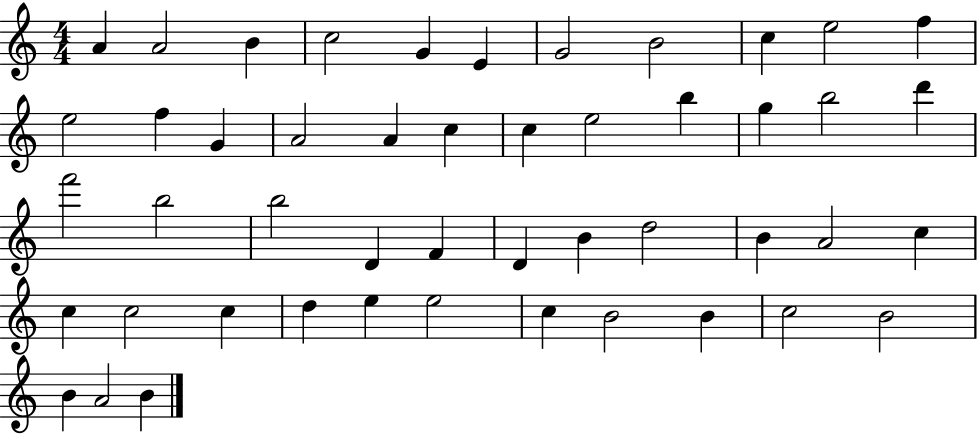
A4/q A4/h B4/q C5/h G4/q E4/q G4/h B4/h C5/q E5/h F5/q E5/h F5/q G4/q A4/h A4/q C5/q C5/q E5/h B5/q G5/q B5/h D6/q F6/h B5/h B5/h D4/q F4/q D4/q B4/q D5/h B4/q A4/h C5/q C5/q C5/h C5/q D5/q E5/q E5/h C5/q B4/h B4/q C5/h B4/h B4/q A4/h B4/q